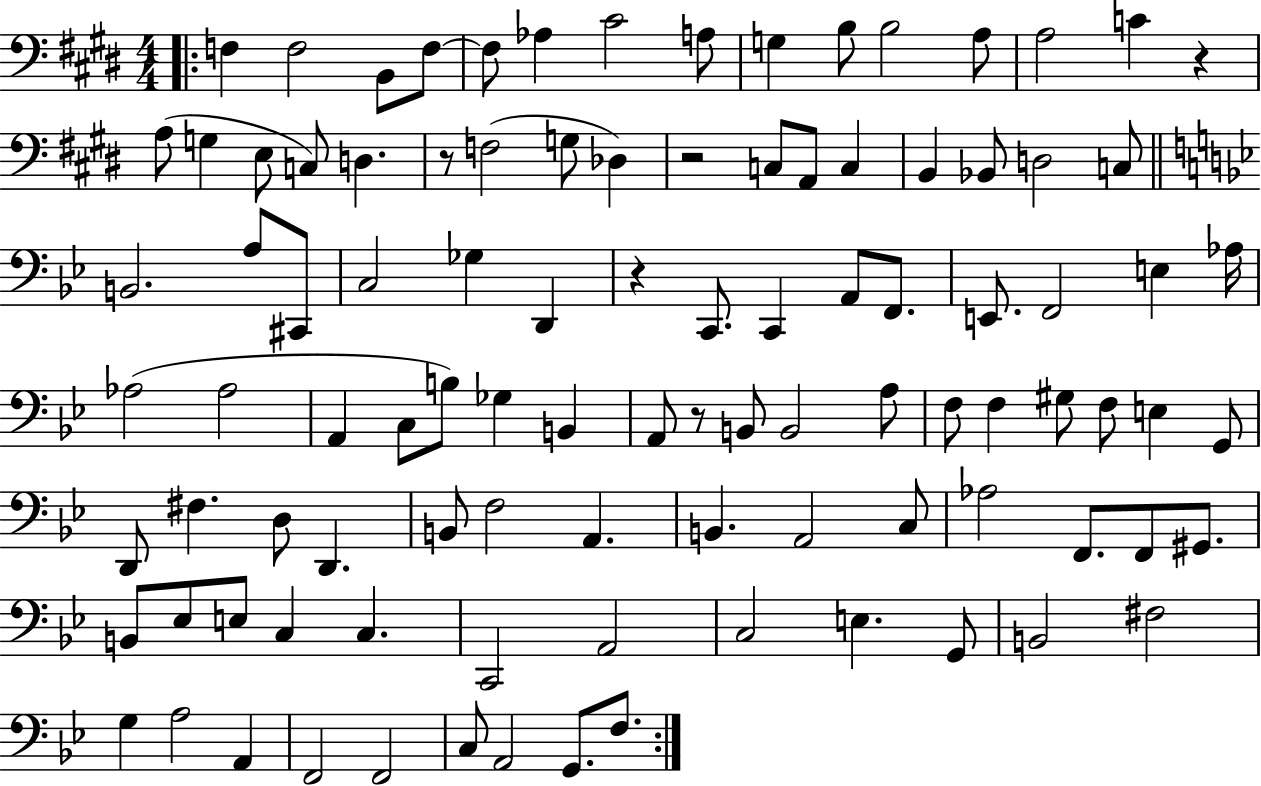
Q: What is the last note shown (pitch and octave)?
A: F3